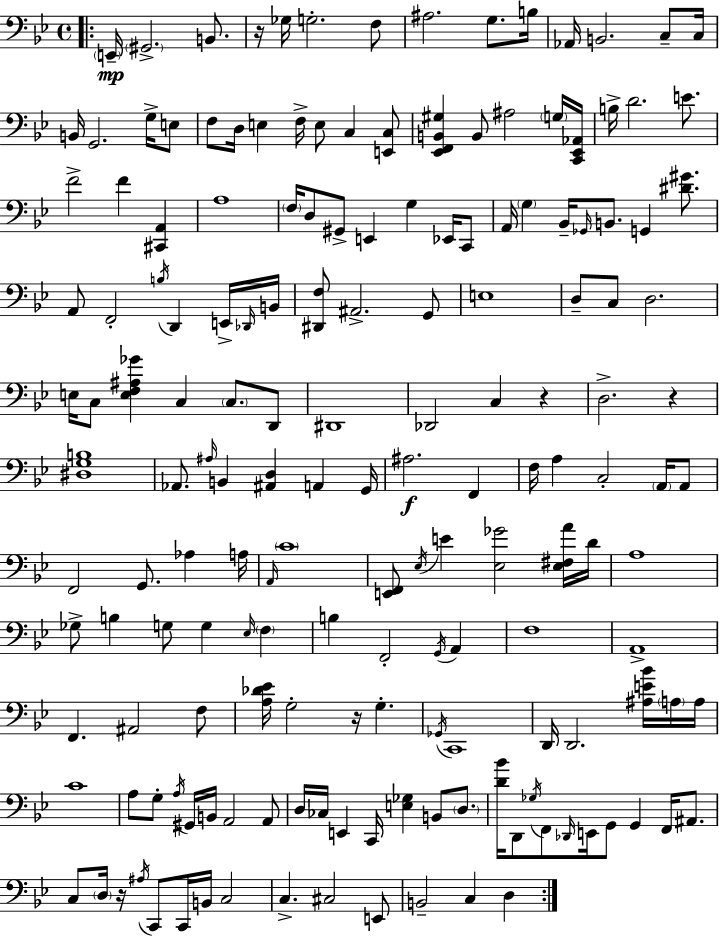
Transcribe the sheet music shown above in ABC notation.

X:1
T:
M:C
L:1/8
K:Bb clef=bass
|: !mp!!tenuto!=E,,/2 !accent!^G,,6 =B,,3/2 | z/2 _G,/2 .=G,6 F, | ^A,6 G,3/2 =B,/2 | _A,,/2 =B,,6 !tenuto!C, C,/2 |
=B,,/2 G,,6 !accent!G,/2 =E, | F, D,/2 =E,2 !accent!F,/2 =E, C,2 [=E,,C,] | [E,,F,,=B,,^G,]2 =B,, ^A,4 =G,/2 [C,,E,,_A,,]/2 | !accent!=B,/2 D6 =E3/2 |
!accent!F4 F2 [^C,,A,,]2 | A,8 | F,/2 D, !accent!^G,, =E,,2 =G,2 _E,,/2 C,, | A,,/2 G,2 !tenuto!B,,/2 {_G,,/2} =B,,3/2 =G,,2 [^D^G]3/2 |
A,, .F,,4 {/=B,/2} D,,2 !accent!=E,,/2 {_D,,/2} =B,,/2 | [^D,,F,] !accent!^A,,6 G,, | =E,8 | !tenuto!D, C, D,6 |
=E,/2 C, [=E,F,^A,_G]2 C,2 C,3/2 D,, | ^D,,8 | _D,,4 C,2 z2 | !accent!D,6 z2 |
[^D,G,=B,]8 | _A,,3/2 {^A,/2} =B,,2 [^A,,D,]2 =A,,2 G,,/2 | !f!^A,6 F,,2 | F,/2 A,2 .C,4 A,,/2 A,, |
F,,4 G,,3/2 _A,2 =A,/2 | {A,,/2} C8 | [=E,,F,,] {/_E,/2} =E2 [_E,_G]4 [_E,^F,A]/2 D/2 | A,8 |
!accent!_G, =B,2 =G, =G,2 {E,/2} F,2 | =B,2 .F,,4 {/G,,/2} A,,2 | F,8 | !accent!A,,8 |
F,,3 ^A,,4 F, | [A,_DE]/2 .G,4 z/2 .G,3 | {/_G,,/2} C,,8 | D,,/2 D,,6 [^A,=EB]/2 =A,/2 =A,/2 |
C8 | A, .G, {/A,/2} ^G,,/2 =B,,/2 A,,4 A,, | D,/2 _C,/2 =E,,2 =C,,/2 [=E,_G,]2 =B,, D,3/2 | [DB]/2 D,, {/_G,/2} F,, {_D,,/2} =E,,/2 =G,, =G,,2 F,,/2 ^A,,3/2 |
C, D,/2 z/2 {/^A,/2} C,, C,,/2 =B,,/2 C,4 | !accent!C,3 ^C,4 =E,, | !tenuto!=B,,4 C,2 D,2 :|